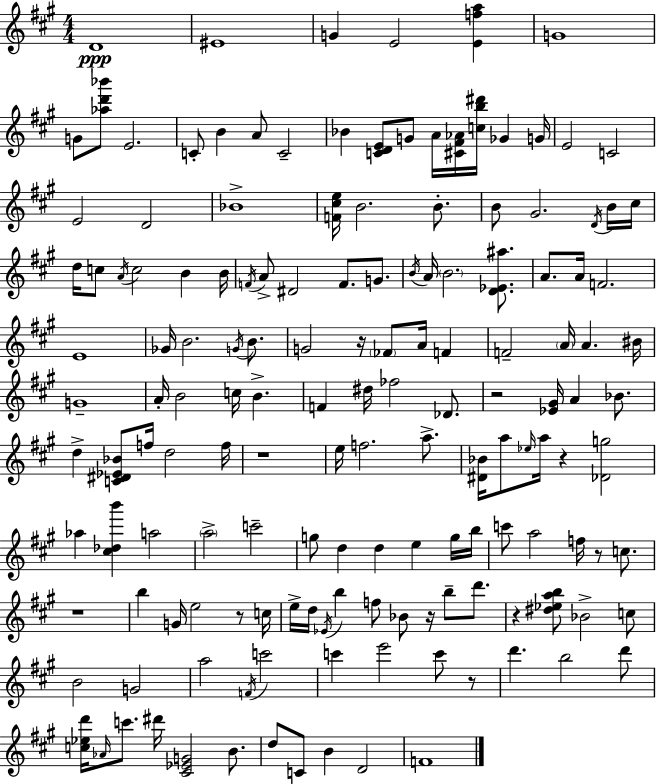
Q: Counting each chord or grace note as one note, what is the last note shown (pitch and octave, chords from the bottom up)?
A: F4